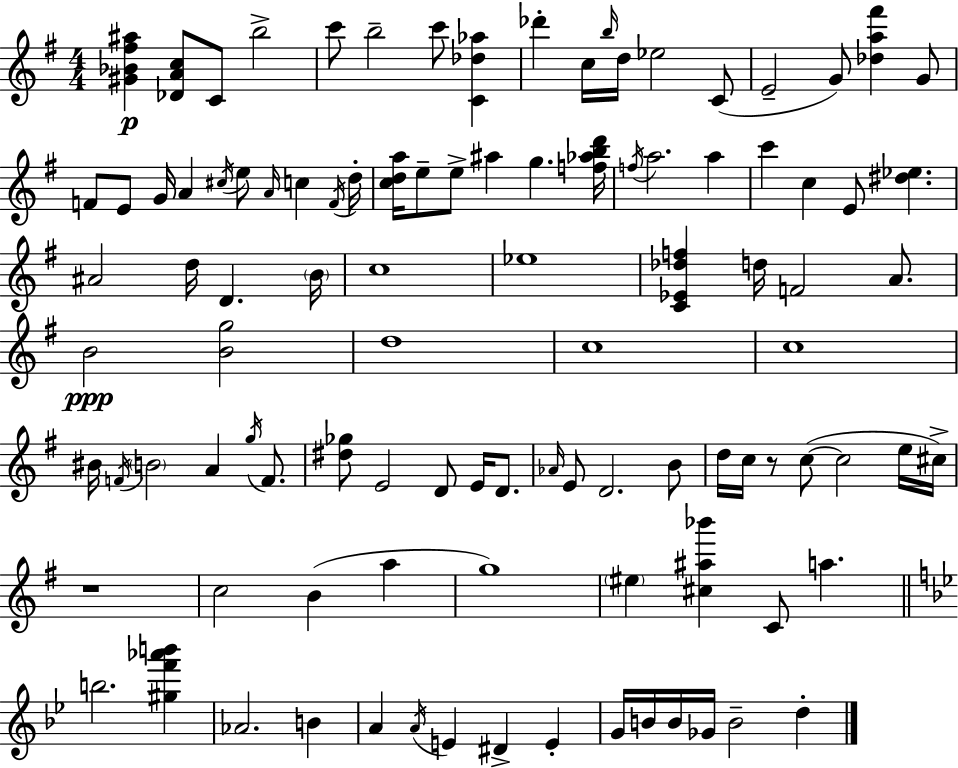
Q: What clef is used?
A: treble